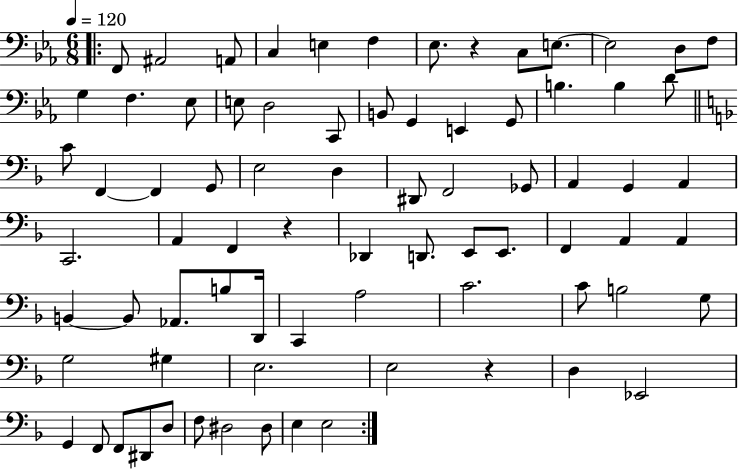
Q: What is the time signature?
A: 6/8